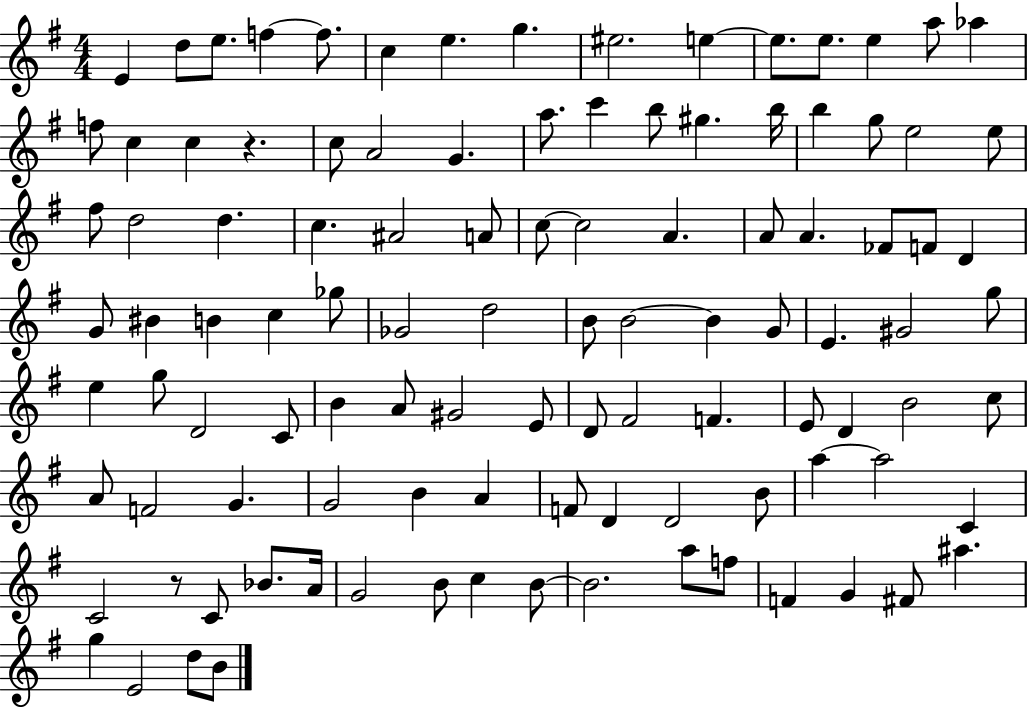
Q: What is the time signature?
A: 4/4